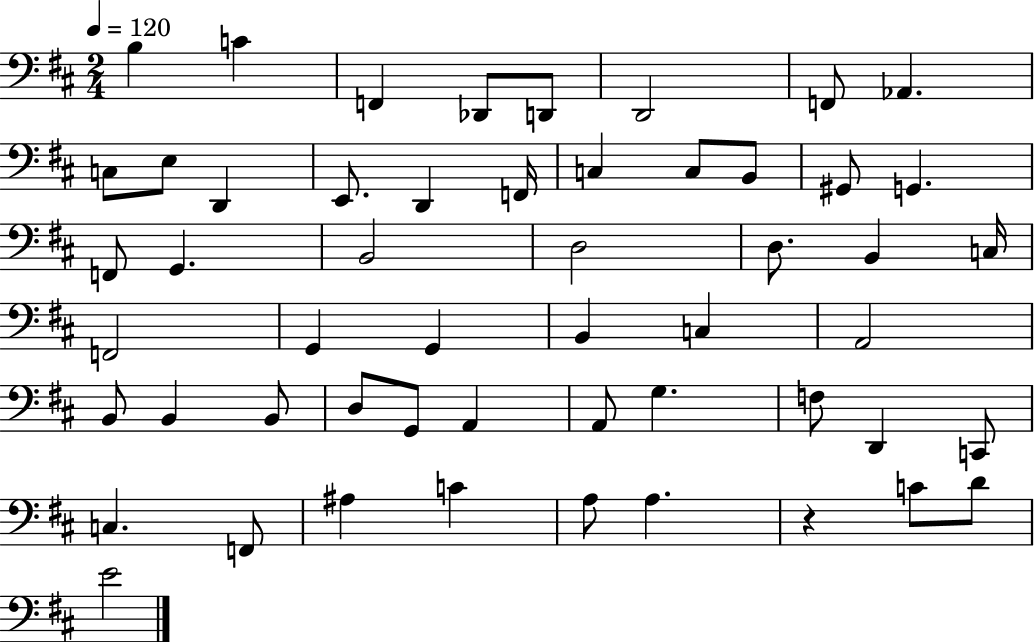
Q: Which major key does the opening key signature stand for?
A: D major